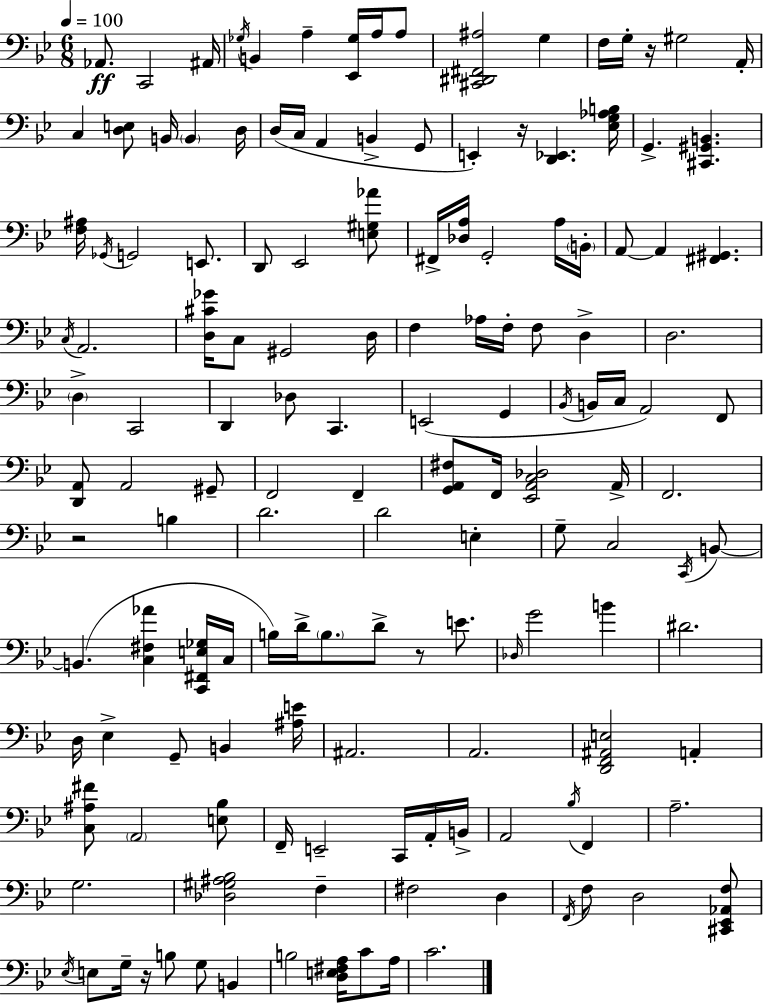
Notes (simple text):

Ab2/e. C2/h A#2/s {Gb3/s} B2/q A3/q [Eb2,Gb3]/s A3/s A3/e [C#2,D#2,F#2,A#3]/h G3/q F3/s G3/s R/s G#3/h A2/s C3/q [D3,E3]/e B2/s B2/q D3/s D3/s C3/s A2/q B2/q G2/e E2/q R/s [D2,Eb2]/q. [Eb3,G3,Ab3,B3]/s G2/q. [C#2,G#2,B2]/q. [F3,A#3]/s {Gb2/s} G2/h E2/e. D2/e Eb2/h [E3,G#3,Ab4]/e F#2/s [Db3,A3]/s G2/h A3/s B2/s A2/e A2/q [F#2,G#2]/q. {C3/s} A2/h. [D3,C#4,Gb4]/s C3/e G#2/h D3/s F3/q Ab3/s F3/s F3/e D3/q D3/h. D3/q C2/h D2/q Db3/e C2/q. E2/h G2/q {Bb2/s} B2/s C3/s A2/h F2/e [D2,A2]/e A2/h G#2/e F2/h F2/q [G2,A2,F#3]/e F2/s [Eb2,A2,C3,Db3]/h A2/s F2/h. R/h B3/q D4/h. D4/h E3/q G3/e C3/h {C2/s} B2/e B2/q. [C3,F#3,Ab4]/q [C2,F#2,E3,Gb3]/s C3/s B3/s D4/s B3/e. D4/e R/e E4/e. {Db3/s} G4/h B4/q D#4/h. D3/s Eb3/q G2/e B2/q [A#3,E4]/s A#2/h. A2/h. [D2,F2,A#2,E3]/h A2/q [C3,A#3,F#4]/e A2/h [E3,Bb3]/e F2/s E2/h C2/s A2/s B2/s A2/h {Bb3/s} F2/q A3/h. G3/h. [Db3,G#3,A#3,Bb3]/h F3/q F#3/h D3/q {F2/s} F3/e D3/h [C#2,Eb2,Ab2,F3]/e {Eb3/s} E3/e G3/s R/s B3/e G3/e B2/q B3/h [D3,E3,F#3,A3]/s C4/e A3/s C4/h.